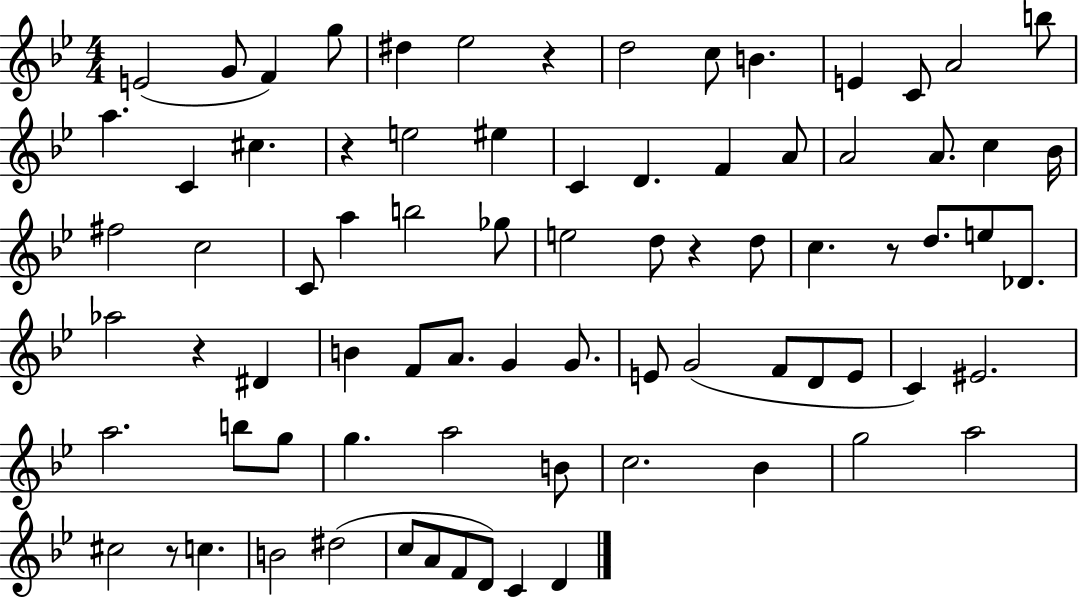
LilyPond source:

{
  \clef treble
  \numericTimeSignature
  \time 4/4
  \key bes \major
  e'2( g'8 f'4) g''8 | dis''4 ees''2 r4 | d''2 c''8 b'4. | e'4 c'8 a'2 b''8 | \break a''4. c'4 cis''4. | r4 e''2 eis''4 | c'4 d'4. f'4 a'8 | a'2 a'8. c''4 bes'16 | \break fis''2 c''2 | c'8 a''4 b''2 ges''8 | e''2 d''8 r4 d''8 | c''4. r8 d''8. e''8 des'8. | \break aes''2 r4 dis'4 | b'4 f'8 a'8. g'4 g'8. | e'8 g'2( f'8 d'8 e'8 | c'4) eis'2. | \break a''2. b''8 g''8 | g''4. a''2 b'8 | c''2. bes'4 | g''2 a''2 | \break cis''2 r8 c''4. | b'2 dis''2( | c''8 a'8 f'8 d'8) c'4 d'4 | \bar "|."
}